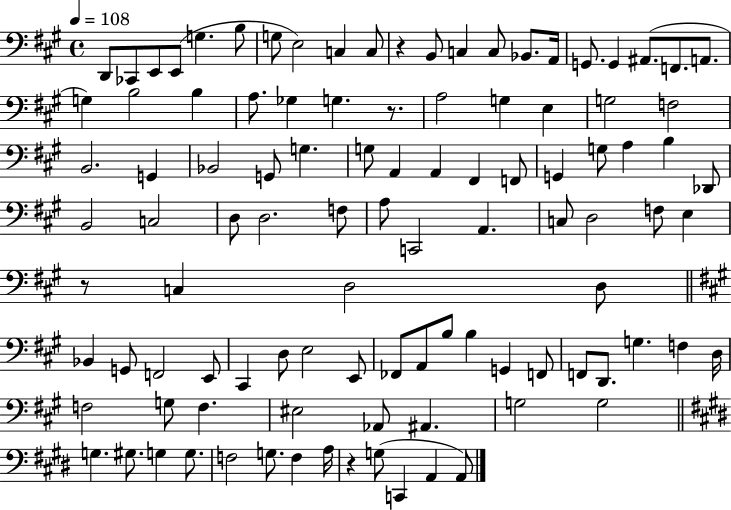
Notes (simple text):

D2/e Cb2/e E2/e E2/e G3/q. B3/e G3/e E3/h C3/q C3/e R/q B2/e C3/q C3/e Bb2/e. A2/s G2/e. G2/q A#2/e. F2/e. A2/e. G3/q B3/h B3/q A3/e. Gb3/q G3/q. R/e. A3/h G3/q E3/q G3/h F3/h B2/h. G2/q Bb2/h G2/e G3/q. G3/e A2/q A2/q F#2/q F2/e G2/q G3/e A3/q B3/q Db2/e B2/h C3/h D3/e D3/h. F3/e A3/e C2/h A2/q. C3/e D3/h F3/e E3/q R/e C3/q D3/h D3/e Bb2/q G2/e F2/h E2/e C#2/q D3/e E3/h E2/e Fb2/e A2/e B3/e B3/q G2/q F2/e F2/e D2/e. G3/q. F3/q D3/s F3/h G3/e F3/q. E#3/h Ab2/e A#2/q. G3/h G3/h G3/q. G#3/e. G3/q G3/e. F3/h G3/e. F3/q A3/s R/q G3/e C2/q A2/q A2/e